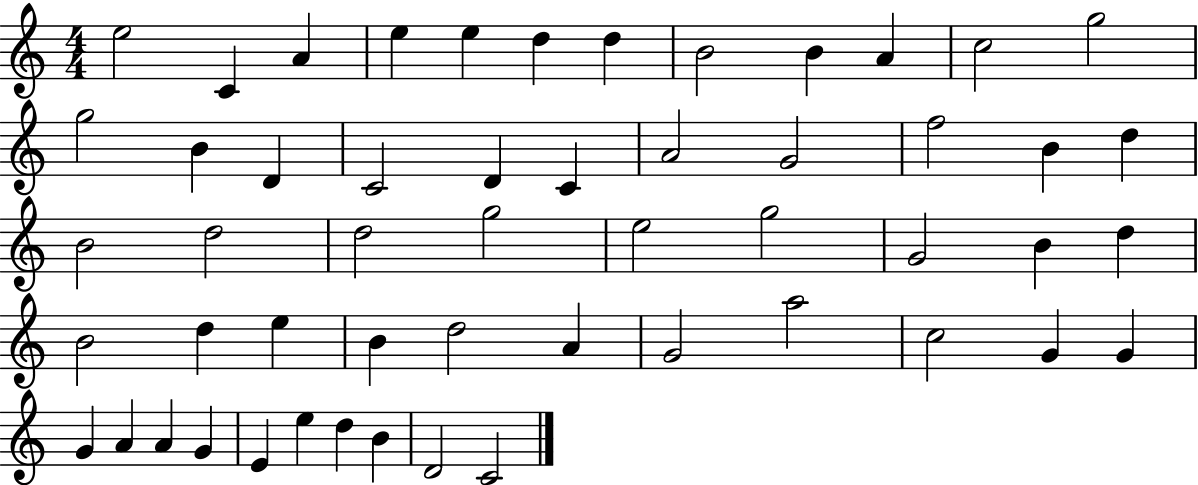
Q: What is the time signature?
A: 4/4